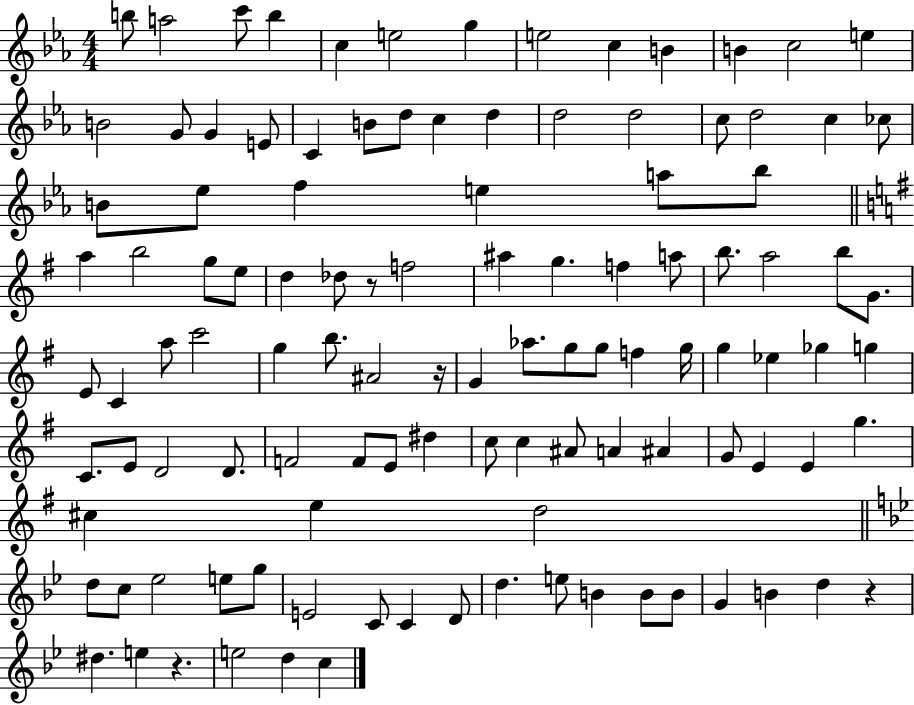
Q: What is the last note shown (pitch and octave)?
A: C5